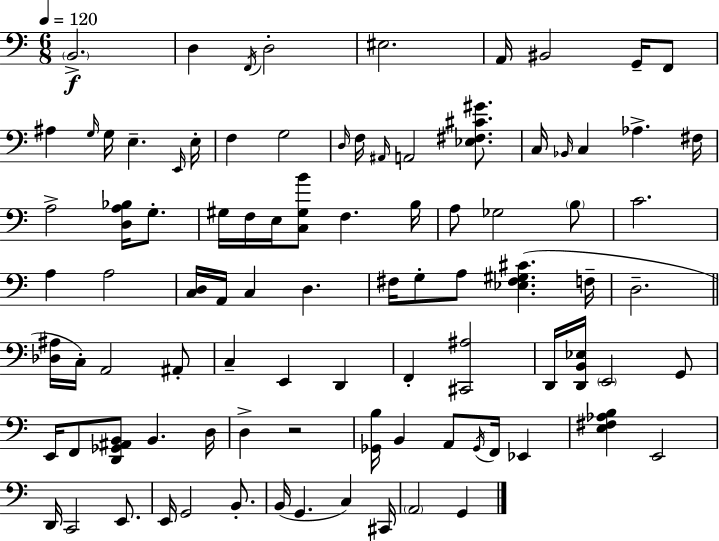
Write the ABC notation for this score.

X:1
T:
M:6/8
L:1/8
Q:1/4=120
K:C clef=bass
!f!!accent!B,,6 | D,2 {/F,,/2} .D,4 | ^E,6 | A,,/2 ^B,,4 !tenuto!G,,/2 F,, |
^A,2 {G,/2} G,/2 !tenuto!E,3 {E,,/2} .E,/2 | F,2 G,4 | {D,/2} F,/2 {^A,,/2} =A,,4 [_E,^F,^C^G]3/2 | C,/2 {_B,,/2} C,2 !accent!_A,3 ^F,/2 |
!accent!A,4 [D,A,_B,]/2 .G,3/2 | ^G,/2 F,/2 E,/2 [C,^G,B] F,3 B,/2 | A, _G,4 B, | C6 |
A,2 A,4 | [C,D,]/2 A,,/2 C,2 D,3 | ^F,/2 .G, A, ([_E,^F,^G,^C]3 !tenuto!=F,/2 | !tenuto!D,6 ||
K:C clef=bass
[_D,^A,]/2 .C,/2) =A,,4 .^A,, | !tenuto!C,2 E,,2 D,,2 | .F,,2 [^C,,^A,]4 | D,,/2 [D,,B,,_E,]/2 =E,,4 G,, |
E,,/2 F,, [D,,_G,,^A,,B,,] B,,3 D,/2 | !accent!D,2 z4 | [_G,,B,]/2 B,,2 A,, {/_G,,/2} F,,/2 _E,,2 | [E,^F,_A,B,]2 E,,4 |
D,,/2 C,,4 E,,3/2 | E,,/2 G,,4 .B,,3/2 | (B,,/2 G,,3 C,2) ^C,,/2 | A,,4 G,,2 |]